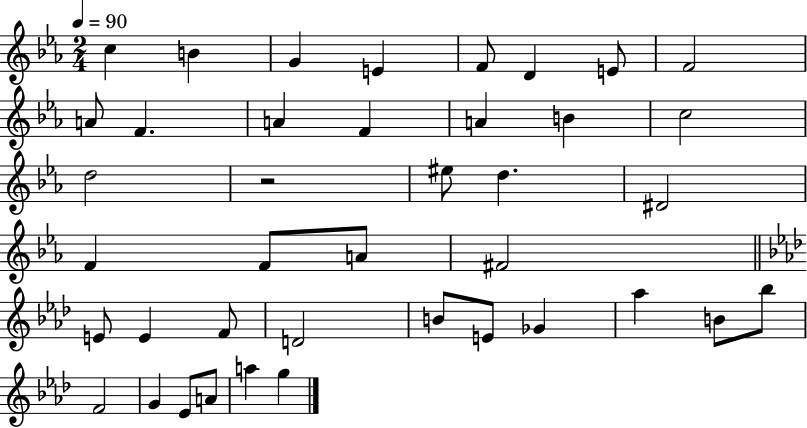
X:1
T:
M:2/4
L:1/8
Q:1/4=90
K:Eb
c2 =B2 | G2 =E2 | F D2 =E | F4 |
=A F3 | =A2 F2 | =A2 =B2 | c4 |
d4 | z4 | ^e d3 | ^D4 |
F2 F =A | ^F4 ||
K:Ab
=E =E2 F | =D4 | =B =E _G2 | a2 =B _b |
F4 | G2 E =A | =a2 g2 |]